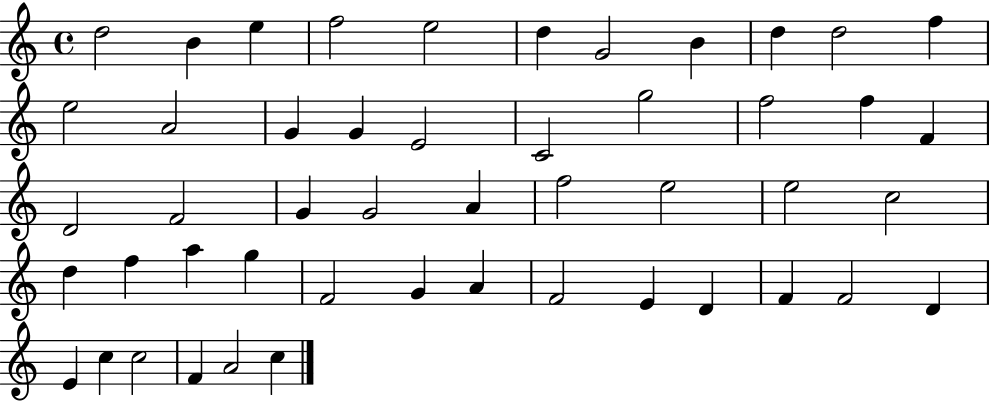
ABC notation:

X:1
T:
M:C
L:1/8
K:C
d4 B2 e2 | f4 e4 | d2 G4 B2 | d2 d4 f2 |
e4 A4 | G2 G2 E4 | C4 g4 | f4 f2 F2 |
D4 F4 | G2 G4 A2 | f4 e4 | e4 c4 |
d2 f2 a2 g2 | F4 G2 A2 | F4 E2 D2 | F2 F4 D2 |
E2 c2 c4 | F2 A4 c2 |]